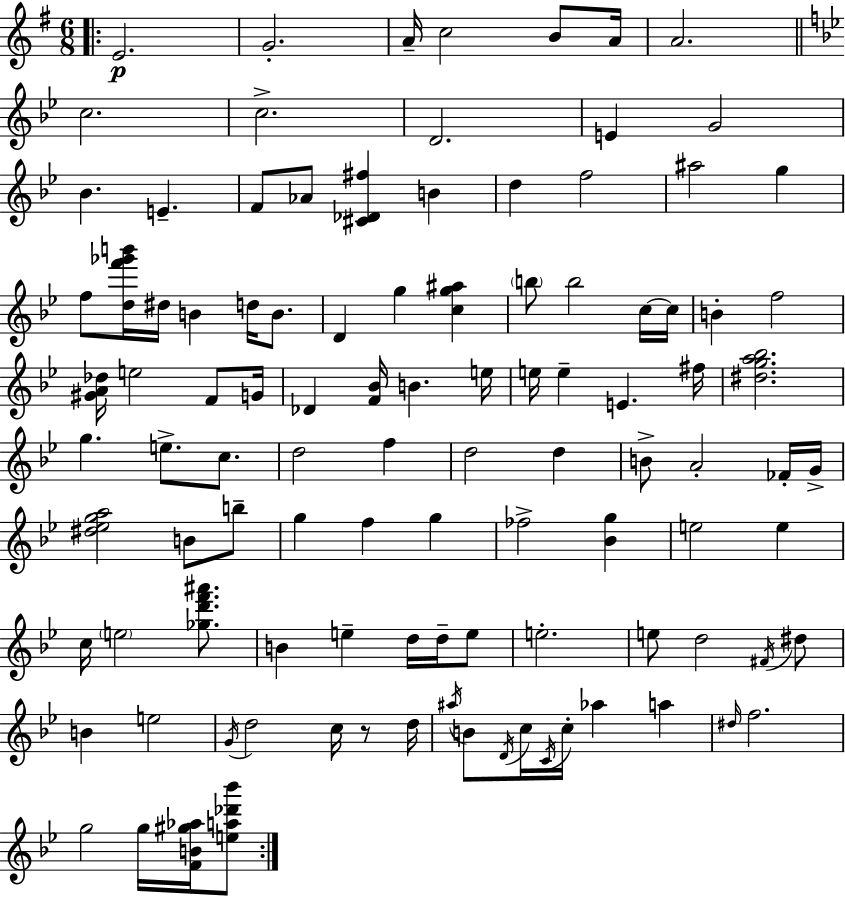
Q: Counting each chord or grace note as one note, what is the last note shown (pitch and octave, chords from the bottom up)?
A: [E5,A5,Db6,Bb6]